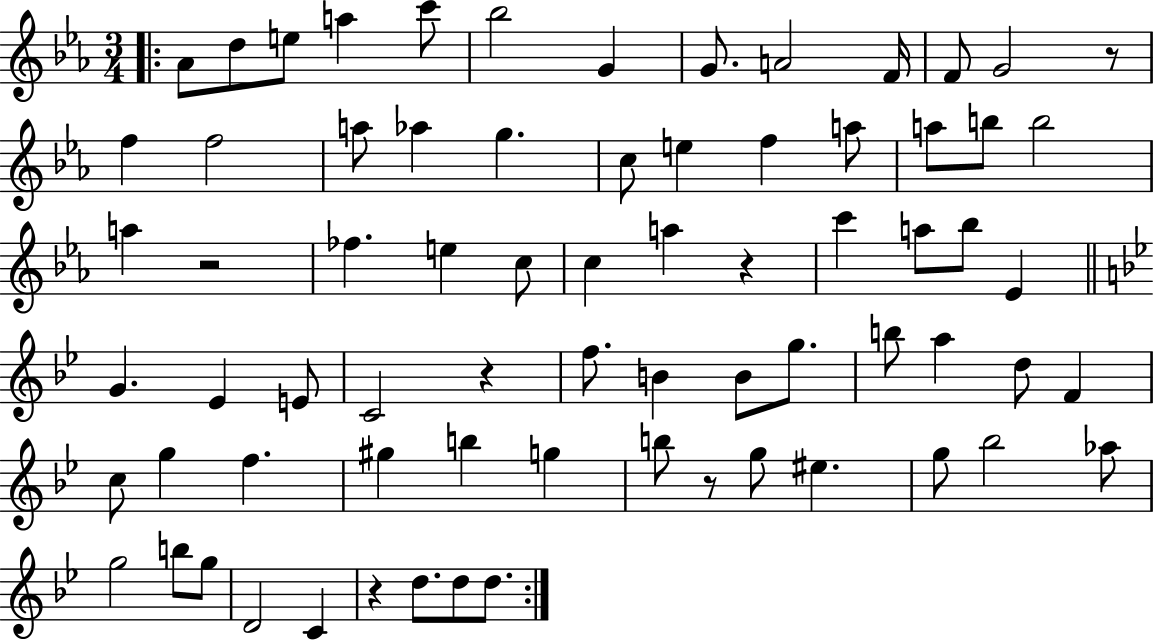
X:1
T:
M:3/4
L:1/8
K:Eb
|: A d =e =a2 c' | b4 G2 | G3/2 =A4 F/2 | F G4 z |
f2 f4 | =a _a2 g3 | c =e2 f2 =a | =a =b =b4 |
=a2 z4 | _f3 =e2 c | c2 =a2 z2 | c'2 =a b E2 ||
K:Bb
G3 E2 =E | C4 z2 | f3/2 =B2 =B g3/2 | =b a2 d F2 |
c g2 f3 | ^g2 =b2 =g2 | =b z g ^e3 | g b4 _a |
g4 =b g | D4 C2 | z2 d3/2 d d3/2 :|